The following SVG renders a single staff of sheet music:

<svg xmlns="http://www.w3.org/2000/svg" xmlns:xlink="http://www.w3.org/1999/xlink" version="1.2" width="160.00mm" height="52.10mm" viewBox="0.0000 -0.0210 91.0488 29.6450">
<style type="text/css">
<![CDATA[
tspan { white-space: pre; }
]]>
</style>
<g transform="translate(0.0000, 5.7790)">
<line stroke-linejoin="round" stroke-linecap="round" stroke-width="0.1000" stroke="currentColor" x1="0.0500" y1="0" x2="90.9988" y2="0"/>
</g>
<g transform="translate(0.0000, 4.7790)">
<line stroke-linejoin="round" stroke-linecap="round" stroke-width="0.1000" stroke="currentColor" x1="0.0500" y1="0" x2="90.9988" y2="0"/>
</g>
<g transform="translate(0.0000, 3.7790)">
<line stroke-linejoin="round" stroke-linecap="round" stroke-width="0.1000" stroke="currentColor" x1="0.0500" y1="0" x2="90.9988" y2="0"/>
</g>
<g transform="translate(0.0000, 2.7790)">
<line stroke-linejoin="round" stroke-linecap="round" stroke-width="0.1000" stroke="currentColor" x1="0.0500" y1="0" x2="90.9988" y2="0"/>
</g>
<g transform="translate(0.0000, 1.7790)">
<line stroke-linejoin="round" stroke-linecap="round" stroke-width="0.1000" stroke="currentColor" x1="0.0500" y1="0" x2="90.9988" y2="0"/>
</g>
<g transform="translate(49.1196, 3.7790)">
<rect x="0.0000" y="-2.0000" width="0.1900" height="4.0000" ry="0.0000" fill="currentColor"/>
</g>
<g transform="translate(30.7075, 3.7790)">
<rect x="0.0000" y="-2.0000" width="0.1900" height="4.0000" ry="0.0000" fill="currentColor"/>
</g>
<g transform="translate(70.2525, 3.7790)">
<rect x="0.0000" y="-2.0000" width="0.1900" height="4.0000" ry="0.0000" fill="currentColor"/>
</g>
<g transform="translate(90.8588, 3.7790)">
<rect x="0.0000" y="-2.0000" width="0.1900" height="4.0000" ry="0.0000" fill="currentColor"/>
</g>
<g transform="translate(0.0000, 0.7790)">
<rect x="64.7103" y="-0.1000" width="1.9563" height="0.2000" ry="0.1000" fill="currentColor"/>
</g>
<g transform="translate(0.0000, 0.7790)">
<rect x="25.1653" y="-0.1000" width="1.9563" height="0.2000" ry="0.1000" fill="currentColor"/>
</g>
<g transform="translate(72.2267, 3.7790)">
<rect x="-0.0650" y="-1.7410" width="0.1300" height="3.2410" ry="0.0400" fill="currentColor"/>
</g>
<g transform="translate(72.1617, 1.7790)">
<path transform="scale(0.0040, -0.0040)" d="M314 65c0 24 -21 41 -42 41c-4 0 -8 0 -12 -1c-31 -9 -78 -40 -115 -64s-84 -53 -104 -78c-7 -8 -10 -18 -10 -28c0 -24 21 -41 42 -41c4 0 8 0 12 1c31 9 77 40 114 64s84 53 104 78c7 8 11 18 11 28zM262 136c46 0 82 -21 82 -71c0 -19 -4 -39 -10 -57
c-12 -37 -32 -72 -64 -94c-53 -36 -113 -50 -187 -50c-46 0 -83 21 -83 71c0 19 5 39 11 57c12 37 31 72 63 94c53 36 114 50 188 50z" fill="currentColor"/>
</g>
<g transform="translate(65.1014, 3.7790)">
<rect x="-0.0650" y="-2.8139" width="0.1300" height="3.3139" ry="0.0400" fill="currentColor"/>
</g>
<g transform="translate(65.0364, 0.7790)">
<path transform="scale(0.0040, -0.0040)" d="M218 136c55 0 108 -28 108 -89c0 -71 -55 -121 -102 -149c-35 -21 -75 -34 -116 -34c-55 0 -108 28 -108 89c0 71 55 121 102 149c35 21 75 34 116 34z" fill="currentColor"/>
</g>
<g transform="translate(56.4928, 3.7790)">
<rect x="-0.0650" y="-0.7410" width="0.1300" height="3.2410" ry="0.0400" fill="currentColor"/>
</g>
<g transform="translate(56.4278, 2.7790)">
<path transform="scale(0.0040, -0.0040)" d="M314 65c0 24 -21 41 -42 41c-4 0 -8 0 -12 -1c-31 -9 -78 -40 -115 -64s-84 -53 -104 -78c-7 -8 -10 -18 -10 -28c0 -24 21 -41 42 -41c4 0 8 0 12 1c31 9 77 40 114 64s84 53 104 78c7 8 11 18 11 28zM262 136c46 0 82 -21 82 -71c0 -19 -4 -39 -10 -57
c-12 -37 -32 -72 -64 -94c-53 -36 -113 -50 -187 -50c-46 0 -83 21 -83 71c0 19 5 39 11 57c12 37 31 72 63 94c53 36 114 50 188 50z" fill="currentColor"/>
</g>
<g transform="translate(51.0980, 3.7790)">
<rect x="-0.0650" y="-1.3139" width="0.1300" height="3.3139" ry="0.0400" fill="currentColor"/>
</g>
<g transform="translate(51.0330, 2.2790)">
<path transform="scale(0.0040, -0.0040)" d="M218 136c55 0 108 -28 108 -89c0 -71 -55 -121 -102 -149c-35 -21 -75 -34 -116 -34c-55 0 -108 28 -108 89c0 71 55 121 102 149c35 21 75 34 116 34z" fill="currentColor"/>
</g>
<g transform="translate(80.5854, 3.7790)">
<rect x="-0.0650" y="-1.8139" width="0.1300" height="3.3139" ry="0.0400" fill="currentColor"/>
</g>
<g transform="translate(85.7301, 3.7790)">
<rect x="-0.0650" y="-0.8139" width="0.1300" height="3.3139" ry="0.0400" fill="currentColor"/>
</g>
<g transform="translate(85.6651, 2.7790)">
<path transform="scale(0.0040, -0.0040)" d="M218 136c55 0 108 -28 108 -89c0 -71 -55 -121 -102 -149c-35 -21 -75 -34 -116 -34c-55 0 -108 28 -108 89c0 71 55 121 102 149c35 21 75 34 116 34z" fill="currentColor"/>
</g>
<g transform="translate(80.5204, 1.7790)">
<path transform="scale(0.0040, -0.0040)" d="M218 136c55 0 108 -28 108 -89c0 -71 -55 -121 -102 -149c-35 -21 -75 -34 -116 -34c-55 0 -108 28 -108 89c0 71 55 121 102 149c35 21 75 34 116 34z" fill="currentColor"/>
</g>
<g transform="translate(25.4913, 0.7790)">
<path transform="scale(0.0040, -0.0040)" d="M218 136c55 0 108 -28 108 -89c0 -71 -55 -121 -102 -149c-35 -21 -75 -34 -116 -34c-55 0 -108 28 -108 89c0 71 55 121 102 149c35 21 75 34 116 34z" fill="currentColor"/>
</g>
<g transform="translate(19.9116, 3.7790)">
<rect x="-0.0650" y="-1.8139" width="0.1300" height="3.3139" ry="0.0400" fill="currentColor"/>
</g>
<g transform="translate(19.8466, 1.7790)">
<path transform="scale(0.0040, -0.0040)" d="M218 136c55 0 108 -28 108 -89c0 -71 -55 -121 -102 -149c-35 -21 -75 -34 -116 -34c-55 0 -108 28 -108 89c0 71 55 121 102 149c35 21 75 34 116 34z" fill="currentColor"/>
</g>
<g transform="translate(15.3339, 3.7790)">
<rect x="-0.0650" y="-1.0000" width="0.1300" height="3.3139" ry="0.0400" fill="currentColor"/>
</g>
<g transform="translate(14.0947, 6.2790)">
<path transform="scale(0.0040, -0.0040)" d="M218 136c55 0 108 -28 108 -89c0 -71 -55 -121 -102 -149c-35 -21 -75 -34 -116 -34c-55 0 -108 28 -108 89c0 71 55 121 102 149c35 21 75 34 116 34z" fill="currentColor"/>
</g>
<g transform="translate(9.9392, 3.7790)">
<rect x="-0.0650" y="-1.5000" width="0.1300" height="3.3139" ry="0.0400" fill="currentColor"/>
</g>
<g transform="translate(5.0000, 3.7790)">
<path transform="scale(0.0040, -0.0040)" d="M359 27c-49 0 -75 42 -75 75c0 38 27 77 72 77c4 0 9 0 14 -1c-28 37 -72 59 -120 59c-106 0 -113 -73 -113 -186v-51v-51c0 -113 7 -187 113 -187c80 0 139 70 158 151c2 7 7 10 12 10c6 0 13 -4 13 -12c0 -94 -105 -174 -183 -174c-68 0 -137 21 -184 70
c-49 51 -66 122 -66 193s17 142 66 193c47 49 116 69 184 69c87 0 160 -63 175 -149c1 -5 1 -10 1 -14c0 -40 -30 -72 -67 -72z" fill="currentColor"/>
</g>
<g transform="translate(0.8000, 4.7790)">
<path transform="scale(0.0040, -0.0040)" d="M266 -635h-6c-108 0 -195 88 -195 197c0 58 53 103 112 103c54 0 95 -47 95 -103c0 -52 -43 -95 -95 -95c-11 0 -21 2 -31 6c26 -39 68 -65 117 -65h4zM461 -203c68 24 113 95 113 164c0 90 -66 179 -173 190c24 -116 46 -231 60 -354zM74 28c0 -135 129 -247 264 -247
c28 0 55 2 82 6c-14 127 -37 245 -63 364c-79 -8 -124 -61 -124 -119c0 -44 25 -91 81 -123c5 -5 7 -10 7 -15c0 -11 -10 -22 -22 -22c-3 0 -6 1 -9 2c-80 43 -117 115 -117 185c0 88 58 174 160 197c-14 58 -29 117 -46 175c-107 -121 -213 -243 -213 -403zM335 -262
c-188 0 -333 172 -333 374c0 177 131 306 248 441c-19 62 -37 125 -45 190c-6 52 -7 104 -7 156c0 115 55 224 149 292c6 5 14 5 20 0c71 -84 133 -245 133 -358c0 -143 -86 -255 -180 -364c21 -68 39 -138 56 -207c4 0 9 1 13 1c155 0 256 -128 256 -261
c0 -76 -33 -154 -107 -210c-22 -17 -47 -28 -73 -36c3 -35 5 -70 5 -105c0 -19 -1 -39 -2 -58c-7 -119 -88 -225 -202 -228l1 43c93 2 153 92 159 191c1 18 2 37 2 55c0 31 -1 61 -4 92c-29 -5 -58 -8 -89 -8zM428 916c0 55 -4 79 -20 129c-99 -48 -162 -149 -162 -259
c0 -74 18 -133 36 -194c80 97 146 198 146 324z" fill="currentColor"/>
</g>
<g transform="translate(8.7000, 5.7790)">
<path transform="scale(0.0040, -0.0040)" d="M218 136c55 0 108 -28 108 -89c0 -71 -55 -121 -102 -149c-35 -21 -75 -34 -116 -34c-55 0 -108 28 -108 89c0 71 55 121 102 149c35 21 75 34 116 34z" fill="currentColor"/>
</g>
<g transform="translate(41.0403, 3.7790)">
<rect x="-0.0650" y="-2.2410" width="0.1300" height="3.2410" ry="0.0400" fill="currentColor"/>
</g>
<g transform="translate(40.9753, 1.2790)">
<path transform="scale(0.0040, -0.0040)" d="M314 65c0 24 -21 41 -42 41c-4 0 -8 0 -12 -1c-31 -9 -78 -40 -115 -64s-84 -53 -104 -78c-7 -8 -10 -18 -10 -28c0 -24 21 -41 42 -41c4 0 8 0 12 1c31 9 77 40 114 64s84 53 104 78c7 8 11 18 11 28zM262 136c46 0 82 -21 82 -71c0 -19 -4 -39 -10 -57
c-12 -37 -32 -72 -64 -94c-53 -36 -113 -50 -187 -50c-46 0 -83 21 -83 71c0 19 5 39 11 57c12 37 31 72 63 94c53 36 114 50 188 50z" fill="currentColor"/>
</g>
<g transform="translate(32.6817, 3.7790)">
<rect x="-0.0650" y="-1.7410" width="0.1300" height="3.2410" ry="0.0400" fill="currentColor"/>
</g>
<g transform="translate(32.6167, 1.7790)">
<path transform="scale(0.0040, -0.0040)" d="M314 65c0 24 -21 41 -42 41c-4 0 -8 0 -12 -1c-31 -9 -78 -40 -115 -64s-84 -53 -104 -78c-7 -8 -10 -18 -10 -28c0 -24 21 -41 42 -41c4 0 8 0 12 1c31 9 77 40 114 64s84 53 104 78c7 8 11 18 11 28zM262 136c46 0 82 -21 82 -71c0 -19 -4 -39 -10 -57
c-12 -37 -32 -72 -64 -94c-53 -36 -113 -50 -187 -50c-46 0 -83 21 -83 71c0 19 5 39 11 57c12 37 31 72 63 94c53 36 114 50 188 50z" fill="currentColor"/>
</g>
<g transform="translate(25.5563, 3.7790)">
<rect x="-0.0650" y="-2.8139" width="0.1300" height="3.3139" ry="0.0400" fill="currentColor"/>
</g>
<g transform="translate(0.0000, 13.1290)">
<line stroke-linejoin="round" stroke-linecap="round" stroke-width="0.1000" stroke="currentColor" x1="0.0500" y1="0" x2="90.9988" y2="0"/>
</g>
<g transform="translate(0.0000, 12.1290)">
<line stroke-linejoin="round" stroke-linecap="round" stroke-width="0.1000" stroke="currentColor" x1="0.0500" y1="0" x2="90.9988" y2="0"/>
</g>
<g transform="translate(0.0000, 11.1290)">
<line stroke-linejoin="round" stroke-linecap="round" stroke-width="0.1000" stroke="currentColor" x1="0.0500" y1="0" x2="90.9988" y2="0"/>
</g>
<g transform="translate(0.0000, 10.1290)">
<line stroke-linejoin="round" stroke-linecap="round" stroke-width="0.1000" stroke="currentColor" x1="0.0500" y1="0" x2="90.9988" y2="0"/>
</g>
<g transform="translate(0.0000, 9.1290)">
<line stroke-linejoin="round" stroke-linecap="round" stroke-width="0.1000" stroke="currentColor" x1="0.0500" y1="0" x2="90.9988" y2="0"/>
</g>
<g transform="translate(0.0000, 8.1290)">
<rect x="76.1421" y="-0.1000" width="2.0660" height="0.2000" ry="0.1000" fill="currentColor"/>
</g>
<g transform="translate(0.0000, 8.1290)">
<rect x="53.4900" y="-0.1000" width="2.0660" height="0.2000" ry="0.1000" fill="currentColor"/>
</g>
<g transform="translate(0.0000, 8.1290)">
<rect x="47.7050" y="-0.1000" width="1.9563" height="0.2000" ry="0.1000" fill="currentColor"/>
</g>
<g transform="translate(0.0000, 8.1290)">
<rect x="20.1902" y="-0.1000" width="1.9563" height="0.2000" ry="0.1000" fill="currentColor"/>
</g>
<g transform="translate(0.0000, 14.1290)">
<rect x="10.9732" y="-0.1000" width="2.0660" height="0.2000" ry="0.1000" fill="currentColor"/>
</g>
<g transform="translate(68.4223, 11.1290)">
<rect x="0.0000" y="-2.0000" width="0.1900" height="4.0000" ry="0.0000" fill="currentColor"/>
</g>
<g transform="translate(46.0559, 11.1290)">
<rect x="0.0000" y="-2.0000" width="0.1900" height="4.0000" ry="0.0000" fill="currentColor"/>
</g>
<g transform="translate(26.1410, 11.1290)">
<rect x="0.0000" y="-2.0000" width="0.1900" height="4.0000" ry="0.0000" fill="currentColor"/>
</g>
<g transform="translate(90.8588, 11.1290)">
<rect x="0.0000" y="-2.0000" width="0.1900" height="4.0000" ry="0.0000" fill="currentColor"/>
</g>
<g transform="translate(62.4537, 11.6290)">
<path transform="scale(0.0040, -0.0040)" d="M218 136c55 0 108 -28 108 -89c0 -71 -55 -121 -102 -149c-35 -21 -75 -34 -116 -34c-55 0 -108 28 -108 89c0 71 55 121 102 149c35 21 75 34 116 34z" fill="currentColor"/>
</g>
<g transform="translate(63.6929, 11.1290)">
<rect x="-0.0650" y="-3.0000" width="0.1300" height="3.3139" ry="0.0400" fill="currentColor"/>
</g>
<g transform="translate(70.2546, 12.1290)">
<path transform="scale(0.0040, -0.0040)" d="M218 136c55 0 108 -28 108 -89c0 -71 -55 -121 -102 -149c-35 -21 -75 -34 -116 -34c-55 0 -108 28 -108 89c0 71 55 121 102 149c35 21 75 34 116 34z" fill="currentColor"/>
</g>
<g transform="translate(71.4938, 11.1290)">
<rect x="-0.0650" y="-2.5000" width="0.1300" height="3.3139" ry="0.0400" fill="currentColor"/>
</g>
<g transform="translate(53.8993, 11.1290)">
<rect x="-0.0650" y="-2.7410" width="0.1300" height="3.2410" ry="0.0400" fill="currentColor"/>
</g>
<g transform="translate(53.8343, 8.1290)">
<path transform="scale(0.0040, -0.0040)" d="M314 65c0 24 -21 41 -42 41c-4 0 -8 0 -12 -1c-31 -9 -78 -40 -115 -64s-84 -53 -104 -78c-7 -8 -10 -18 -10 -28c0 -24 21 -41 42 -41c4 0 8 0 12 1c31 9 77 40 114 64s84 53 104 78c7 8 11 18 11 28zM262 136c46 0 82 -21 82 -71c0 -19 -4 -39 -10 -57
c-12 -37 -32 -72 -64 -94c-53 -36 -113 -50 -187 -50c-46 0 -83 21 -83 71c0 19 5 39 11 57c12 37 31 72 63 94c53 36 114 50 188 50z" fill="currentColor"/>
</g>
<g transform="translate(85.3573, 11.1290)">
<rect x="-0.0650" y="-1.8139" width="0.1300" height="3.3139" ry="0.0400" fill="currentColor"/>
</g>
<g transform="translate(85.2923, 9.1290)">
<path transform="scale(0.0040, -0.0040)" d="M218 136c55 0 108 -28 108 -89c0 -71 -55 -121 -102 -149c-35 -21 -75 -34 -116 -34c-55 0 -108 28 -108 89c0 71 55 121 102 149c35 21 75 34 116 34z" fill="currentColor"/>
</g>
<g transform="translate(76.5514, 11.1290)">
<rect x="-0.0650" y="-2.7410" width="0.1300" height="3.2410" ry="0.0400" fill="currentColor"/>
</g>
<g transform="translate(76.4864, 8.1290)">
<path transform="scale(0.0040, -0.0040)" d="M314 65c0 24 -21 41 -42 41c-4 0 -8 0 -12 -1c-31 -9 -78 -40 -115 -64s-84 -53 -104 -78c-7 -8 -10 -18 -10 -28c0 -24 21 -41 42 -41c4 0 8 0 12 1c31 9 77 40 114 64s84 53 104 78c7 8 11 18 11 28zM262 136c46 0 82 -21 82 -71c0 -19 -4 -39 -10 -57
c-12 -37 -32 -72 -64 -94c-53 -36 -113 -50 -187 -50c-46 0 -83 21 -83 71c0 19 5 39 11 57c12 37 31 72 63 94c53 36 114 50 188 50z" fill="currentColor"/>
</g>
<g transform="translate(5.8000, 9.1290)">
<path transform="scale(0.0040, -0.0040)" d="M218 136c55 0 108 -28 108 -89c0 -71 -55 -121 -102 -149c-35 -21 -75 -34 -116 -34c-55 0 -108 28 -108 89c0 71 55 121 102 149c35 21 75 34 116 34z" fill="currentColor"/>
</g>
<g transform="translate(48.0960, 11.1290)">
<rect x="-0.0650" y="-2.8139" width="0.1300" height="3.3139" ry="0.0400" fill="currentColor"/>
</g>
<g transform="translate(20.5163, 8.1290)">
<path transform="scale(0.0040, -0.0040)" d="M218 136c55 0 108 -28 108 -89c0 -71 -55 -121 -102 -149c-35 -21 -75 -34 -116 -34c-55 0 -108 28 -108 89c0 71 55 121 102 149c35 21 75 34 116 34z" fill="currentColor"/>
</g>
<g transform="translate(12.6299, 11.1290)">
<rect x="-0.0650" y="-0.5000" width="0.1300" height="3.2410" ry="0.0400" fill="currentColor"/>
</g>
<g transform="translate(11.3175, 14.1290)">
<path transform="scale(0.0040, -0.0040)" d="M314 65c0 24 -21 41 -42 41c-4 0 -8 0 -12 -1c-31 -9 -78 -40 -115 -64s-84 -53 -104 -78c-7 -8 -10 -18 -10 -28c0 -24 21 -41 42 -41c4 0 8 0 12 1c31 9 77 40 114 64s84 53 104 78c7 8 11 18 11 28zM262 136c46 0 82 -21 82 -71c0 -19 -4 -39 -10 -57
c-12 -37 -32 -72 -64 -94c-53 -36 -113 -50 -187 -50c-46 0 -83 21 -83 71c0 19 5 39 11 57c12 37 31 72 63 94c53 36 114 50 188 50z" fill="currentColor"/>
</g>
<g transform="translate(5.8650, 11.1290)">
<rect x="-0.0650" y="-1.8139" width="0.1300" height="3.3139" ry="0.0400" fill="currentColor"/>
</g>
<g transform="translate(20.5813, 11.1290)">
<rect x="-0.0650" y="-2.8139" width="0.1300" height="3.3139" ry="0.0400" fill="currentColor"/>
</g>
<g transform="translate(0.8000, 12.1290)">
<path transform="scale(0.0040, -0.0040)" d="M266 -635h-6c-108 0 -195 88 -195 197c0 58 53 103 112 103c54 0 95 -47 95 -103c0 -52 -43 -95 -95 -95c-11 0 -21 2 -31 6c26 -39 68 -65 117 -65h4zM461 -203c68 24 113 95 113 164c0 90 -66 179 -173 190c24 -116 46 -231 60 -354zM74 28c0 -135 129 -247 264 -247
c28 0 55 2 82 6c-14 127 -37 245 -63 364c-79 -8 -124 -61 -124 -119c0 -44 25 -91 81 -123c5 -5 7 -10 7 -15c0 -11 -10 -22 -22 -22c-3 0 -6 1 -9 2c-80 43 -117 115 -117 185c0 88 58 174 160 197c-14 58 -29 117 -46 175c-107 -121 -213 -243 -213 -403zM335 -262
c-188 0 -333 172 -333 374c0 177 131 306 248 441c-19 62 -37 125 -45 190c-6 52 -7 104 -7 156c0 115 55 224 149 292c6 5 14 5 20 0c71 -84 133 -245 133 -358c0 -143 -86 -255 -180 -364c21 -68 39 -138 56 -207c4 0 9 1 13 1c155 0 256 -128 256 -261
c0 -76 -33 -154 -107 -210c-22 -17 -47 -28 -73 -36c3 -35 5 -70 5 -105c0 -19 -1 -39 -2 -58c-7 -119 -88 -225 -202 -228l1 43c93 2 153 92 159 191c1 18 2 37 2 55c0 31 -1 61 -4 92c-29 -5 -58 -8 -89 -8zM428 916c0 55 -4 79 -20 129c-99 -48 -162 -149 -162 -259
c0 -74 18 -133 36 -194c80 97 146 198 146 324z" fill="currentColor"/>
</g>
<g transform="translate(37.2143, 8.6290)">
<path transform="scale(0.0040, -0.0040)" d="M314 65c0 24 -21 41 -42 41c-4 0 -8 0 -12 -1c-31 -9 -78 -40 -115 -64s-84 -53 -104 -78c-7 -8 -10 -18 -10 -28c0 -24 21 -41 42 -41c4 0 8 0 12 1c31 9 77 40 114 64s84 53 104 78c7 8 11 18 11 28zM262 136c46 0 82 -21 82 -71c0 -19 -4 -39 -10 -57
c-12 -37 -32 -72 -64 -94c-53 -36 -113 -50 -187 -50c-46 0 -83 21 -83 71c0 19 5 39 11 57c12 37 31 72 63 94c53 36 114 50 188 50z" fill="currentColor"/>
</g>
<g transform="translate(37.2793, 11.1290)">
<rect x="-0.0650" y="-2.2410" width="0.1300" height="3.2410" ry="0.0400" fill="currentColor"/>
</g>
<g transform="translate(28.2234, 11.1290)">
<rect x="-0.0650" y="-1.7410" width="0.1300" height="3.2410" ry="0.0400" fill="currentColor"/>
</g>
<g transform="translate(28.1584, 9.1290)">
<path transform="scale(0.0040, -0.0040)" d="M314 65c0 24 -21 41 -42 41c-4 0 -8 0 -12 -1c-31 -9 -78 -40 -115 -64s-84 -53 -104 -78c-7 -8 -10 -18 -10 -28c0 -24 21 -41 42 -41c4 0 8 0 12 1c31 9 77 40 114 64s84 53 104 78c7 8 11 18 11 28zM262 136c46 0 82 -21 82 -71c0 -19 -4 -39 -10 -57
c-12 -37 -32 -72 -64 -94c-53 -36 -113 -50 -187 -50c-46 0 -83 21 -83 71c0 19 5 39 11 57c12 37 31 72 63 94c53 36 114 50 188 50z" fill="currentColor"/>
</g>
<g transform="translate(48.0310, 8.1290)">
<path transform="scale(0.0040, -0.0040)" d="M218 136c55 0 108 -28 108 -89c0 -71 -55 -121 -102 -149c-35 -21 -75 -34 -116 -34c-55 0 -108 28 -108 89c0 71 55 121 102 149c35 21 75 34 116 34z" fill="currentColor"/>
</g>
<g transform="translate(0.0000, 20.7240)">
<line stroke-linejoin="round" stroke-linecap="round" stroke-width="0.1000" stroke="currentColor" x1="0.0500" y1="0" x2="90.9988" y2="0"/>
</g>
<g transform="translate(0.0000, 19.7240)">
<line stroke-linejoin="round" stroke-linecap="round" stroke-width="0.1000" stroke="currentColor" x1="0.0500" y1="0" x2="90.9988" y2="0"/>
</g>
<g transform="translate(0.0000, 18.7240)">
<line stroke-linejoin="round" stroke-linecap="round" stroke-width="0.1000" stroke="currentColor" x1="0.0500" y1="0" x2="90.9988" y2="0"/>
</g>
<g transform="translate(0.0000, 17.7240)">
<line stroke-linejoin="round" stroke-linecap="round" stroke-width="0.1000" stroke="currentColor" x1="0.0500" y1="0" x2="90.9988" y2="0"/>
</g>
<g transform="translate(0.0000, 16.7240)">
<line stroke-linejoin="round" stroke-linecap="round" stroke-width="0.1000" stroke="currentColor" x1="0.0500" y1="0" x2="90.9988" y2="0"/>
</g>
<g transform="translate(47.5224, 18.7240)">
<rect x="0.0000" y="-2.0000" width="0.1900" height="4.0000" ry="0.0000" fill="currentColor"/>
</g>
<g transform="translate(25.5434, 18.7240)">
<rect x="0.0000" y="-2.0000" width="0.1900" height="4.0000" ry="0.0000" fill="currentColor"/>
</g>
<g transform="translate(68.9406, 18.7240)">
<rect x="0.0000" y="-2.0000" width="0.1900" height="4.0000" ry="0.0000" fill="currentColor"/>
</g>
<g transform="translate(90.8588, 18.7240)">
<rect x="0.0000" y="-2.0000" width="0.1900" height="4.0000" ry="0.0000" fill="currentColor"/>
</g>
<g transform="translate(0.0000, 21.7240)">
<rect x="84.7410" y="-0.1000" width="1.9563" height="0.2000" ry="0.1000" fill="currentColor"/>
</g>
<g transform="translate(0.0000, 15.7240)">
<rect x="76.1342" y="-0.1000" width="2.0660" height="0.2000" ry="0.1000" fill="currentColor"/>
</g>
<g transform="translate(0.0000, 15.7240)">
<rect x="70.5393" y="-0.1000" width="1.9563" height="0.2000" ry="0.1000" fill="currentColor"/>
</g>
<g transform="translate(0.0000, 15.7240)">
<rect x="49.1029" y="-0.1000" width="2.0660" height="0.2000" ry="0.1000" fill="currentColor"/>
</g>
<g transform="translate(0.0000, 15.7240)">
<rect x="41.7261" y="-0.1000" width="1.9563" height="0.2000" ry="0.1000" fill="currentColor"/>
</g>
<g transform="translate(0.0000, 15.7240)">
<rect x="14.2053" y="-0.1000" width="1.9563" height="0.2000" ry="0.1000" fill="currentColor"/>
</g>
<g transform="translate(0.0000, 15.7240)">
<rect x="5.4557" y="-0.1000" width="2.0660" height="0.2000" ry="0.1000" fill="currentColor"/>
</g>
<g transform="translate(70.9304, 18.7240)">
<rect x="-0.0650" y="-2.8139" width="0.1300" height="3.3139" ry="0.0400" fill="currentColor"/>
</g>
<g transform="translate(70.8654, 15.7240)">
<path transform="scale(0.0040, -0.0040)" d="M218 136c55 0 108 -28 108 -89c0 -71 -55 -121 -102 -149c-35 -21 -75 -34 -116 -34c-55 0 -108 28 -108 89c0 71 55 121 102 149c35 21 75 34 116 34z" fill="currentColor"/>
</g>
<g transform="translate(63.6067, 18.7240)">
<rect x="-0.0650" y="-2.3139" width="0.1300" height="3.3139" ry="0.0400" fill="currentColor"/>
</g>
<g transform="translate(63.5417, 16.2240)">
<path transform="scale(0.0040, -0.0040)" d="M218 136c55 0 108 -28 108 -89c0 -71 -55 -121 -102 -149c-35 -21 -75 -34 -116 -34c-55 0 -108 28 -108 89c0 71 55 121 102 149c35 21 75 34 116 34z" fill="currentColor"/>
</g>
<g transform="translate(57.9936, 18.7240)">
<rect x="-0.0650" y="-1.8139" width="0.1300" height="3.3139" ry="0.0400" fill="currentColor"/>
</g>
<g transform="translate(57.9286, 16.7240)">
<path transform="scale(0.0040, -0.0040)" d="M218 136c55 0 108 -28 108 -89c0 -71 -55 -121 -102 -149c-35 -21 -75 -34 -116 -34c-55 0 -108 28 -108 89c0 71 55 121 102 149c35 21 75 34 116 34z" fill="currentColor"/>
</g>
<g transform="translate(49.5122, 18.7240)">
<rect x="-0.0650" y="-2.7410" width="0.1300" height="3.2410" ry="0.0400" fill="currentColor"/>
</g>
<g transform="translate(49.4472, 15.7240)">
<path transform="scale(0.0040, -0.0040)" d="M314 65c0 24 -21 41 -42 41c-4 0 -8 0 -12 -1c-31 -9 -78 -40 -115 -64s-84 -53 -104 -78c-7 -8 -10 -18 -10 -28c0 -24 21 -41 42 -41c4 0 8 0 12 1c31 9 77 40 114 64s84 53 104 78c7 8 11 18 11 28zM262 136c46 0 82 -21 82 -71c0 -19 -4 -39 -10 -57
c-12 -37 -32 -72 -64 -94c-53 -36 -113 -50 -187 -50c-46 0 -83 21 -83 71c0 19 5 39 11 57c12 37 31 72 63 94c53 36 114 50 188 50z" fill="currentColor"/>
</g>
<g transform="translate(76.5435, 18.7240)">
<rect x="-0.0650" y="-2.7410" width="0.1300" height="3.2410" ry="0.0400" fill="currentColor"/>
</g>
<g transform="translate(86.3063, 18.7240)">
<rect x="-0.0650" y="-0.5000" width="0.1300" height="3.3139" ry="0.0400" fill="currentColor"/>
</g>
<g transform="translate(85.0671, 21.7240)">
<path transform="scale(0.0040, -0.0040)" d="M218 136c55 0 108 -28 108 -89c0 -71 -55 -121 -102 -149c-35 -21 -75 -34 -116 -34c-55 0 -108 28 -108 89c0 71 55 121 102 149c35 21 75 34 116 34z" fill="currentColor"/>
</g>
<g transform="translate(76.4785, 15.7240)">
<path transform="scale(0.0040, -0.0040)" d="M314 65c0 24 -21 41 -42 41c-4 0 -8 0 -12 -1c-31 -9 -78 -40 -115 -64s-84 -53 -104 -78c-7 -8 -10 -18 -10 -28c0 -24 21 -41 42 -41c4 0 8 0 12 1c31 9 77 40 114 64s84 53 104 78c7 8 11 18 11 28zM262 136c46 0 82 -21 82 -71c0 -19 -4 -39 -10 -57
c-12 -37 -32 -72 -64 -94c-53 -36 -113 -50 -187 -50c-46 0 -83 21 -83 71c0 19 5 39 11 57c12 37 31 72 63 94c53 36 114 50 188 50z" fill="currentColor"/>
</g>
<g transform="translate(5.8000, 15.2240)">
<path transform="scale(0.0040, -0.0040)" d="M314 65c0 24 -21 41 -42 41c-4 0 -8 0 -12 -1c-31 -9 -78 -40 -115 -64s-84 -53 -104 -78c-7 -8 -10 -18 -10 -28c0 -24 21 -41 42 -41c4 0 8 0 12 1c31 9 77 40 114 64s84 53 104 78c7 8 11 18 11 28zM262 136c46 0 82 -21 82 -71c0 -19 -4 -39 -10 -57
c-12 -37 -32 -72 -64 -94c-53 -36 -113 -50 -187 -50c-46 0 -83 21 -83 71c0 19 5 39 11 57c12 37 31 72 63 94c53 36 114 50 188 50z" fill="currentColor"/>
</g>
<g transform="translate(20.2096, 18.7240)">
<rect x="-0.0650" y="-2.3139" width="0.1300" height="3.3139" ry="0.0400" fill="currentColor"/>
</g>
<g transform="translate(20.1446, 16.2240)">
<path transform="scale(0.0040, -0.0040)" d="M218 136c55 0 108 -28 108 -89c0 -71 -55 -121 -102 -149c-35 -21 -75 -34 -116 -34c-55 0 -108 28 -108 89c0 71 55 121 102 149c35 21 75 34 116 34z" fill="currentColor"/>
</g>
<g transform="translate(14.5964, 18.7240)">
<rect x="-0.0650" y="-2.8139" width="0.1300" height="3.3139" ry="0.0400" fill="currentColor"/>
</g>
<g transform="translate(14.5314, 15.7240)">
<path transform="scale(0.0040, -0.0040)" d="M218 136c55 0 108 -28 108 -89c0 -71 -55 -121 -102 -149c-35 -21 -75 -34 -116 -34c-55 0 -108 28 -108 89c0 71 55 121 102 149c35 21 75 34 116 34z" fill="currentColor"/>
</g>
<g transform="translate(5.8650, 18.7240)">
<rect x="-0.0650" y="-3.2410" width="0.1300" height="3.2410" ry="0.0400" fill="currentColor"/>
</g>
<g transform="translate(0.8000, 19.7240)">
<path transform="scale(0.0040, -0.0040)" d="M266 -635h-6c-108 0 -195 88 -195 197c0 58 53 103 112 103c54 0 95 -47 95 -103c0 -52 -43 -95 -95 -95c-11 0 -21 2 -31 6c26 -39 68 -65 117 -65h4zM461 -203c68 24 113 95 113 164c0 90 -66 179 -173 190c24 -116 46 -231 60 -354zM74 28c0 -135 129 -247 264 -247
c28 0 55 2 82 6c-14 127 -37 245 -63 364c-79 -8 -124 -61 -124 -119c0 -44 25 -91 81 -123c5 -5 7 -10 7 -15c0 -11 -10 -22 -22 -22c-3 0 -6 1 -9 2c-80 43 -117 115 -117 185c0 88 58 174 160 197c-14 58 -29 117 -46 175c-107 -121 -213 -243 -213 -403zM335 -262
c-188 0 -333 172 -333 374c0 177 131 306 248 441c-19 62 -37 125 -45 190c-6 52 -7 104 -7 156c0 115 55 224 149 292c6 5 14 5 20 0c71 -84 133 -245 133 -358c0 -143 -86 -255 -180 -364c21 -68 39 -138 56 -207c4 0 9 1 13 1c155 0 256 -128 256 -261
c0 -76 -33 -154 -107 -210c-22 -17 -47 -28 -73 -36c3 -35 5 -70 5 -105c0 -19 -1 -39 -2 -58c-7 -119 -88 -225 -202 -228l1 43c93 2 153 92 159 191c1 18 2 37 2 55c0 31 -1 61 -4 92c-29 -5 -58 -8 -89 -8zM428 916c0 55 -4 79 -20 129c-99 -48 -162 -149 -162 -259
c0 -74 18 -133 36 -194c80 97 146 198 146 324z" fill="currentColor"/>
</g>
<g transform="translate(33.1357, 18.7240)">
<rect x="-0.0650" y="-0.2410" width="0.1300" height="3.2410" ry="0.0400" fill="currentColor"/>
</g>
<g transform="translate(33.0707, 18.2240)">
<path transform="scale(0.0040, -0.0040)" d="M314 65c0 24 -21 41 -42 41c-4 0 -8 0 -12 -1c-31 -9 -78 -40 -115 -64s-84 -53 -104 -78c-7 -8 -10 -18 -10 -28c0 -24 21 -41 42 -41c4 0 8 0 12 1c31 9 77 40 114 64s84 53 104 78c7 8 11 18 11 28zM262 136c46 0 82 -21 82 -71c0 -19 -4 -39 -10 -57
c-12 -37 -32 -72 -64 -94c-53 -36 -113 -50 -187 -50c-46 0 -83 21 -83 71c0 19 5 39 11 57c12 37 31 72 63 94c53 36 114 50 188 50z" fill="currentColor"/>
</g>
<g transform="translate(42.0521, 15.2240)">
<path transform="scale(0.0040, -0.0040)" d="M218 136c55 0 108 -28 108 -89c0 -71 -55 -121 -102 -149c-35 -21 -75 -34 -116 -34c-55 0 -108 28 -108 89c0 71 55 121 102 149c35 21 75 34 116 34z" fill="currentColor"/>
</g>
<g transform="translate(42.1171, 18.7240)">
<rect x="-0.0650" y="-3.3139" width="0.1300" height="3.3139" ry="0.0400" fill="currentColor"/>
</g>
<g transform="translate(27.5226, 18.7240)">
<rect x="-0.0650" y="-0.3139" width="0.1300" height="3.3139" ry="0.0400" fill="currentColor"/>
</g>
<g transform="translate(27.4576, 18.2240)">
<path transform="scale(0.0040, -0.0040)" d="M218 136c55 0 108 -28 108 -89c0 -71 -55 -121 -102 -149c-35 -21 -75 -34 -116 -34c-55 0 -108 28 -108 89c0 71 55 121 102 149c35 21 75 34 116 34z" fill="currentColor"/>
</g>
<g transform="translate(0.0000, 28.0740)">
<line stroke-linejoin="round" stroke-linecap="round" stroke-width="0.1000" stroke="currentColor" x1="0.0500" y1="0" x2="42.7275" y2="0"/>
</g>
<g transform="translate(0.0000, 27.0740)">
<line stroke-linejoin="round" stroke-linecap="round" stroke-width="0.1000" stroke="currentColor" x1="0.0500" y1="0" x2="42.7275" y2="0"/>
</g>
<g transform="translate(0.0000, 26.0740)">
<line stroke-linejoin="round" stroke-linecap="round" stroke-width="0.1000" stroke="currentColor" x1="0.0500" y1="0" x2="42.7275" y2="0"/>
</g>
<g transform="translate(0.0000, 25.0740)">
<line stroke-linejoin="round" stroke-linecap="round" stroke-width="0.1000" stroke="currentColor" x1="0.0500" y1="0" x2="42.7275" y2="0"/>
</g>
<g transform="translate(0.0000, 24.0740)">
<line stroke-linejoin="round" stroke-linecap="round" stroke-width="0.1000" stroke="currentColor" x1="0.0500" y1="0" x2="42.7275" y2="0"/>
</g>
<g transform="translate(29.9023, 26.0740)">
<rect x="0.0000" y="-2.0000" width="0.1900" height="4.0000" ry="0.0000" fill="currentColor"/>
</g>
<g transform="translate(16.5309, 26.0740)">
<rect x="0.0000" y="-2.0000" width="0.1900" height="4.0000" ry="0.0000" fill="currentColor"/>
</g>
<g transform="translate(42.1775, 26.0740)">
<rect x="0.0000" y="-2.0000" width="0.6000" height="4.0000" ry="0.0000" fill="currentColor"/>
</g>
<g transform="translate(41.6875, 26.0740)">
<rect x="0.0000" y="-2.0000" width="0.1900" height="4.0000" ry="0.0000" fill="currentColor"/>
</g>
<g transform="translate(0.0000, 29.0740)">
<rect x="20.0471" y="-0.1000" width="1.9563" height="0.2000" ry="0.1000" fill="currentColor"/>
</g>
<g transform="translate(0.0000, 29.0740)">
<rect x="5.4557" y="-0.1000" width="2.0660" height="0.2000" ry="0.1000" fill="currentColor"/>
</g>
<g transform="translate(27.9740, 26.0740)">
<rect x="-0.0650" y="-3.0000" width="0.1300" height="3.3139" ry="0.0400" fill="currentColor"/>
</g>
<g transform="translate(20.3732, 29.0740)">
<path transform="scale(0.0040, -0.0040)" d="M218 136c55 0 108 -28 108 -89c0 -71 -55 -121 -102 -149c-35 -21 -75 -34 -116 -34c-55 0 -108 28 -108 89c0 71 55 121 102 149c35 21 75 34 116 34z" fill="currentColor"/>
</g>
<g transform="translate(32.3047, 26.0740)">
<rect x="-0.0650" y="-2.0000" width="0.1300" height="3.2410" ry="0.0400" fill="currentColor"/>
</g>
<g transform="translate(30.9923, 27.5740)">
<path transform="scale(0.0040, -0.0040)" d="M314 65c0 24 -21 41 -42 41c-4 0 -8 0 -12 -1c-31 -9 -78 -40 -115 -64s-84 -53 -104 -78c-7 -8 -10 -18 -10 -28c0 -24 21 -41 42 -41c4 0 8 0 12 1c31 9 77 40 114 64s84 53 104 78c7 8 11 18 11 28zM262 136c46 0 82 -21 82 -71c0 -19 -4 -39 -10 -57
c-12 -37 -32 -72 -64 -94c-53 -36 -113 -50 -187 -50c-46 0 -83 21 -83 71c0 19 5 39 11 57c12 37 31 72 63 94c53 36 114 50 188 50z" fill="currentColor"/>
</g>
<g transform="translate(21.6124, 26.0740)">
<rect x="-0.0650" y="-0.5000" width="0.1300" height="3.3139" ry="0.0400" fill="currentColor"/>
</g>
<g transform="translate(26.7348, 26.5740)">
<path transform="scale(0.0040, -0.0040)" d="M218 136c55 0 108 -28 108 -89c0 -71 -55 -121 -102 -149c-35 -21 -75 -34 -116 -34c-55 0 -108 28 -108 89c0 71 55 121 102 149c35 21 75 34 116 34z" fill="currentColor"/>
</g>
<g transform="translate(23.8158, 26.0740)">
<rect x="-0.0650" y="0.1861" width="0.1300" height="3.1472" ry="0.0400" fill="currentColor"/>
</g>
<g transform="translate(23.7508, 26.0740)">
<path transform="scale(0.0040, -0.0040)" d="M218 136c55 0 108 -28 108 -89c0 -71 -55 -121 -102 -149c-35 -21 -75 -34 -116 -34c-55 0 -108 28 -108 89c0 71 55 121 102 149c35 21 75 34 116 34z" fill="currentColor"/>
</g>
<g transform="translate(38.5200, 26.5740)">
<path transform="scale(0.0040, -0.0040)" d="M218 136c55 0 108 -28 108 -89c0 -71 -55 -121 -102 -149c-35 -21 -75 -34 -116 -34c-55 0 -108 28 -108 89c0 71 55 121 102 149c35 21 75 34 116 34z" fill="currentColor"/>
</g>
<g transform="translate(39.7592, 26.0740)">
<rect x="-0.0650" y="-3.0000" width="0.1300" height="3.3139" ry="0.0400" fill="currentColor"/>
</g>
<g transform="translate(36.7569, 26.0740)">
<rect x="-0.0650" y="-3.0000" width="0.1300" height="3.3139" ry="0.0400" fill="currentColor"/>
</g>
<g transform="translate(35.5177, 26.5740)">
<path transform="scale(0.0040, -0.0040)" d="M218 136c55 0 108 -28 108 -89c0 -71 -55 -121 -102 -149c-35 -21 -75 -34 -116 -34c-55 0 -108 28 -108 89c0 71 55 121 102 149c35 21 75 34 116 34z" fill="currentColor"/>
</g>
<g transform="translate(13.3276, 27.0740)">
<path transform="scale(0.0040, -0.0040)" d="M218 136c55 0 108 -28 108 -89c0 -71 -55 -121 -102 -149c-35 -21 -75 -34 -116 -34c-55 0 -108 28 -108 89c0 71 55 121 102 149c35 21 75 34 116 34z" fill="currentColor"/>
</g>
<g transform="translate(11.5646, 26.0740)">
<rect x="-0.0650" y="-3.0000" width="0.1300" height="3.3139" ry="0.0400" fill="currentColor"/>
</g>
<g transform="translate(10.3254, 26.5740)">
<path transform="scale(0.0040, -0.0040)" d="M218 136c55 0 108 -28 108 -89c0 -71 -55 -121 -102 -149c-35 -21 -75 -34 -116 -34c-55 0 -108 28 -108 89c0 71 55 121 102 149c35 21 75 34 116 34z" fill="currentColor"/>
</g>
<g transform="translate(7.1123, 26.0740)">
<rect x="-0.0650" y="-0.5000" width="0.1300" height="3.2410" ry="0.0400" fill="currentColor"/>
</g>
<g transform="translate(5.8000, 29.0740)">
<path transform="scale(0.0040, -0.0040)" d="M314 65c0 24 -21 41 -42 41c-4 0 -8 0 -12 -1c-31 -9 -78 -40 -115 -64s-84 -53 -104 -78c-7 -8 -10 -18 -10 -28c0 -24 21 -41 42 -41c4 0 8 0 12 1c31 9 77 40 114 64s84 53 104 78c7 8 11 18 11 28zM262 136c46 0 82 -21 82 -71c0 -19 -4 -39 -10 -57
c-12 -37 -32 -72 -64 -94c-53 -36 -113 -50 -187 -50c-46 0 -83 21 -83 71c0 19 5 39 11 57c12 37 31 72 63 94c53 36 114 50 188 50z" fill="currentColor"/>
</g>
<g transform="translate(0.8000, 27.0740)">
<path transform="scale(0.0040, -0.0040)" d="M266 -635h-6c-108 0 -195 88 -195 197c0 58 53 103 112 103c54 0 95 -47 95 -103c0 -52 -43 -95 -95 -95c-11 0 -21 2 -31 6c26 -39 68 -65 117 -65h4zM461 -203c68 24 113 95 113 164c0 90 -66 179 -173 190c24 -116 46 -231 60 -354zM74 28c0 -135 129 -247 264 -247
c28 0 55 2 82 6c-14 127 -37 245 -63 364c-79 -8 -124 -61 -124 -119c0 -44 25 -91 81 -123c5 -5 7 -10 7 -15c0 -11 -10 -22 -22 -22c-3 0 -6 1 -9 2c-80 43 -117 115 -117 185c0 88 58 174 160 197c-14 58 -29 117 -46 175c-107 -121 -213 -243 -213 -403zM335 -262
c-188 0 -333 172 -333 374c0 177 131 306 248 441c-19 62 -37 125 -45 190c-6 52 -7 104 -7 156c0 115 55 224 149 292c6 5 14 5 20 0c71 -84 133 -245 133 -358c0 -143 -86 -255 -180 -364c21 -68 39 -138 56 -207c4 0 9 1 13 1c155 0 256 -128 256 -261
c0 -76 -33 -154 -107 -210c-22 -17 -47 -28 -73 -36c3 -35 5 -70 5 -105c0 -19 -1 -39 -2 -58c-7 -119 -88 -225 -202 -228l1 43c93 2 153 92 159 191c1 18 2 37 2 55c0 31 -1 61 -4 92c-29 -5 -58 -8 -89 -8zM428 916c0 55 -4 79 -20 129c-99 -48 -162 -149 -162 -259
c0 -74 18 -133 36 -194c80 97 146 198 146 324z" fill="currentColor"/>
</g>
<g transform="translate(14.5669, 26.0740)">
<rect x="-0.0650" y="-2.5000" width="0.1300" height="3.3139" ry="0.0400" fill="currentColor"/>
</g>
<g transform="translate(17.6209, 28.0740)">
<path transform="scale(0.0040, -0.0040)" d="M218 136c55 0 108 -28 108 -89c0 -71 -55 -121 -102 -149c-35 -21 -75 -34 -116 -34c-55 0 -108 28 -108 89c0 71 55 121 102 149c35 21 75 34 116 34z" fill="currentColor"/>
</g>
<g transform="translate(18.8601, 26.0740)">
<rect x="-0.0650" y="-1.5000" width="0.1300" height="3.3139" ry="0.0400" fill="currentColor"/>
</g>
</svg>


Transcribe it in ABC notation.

X:1
T:
M:C
L:1/8
K:C
E2 D2 f2 a2 | f4 g4 | e2 d4 a2 | f4 f2 d2 |
f2 C4 a2 | f4 g4 | a2 a4 A2 | G2 a4 f2 |
b4 a2 g2 | c2 c4 b2 | a4 f2 g2 | a2 a4 C2 |
C4 A2 G2 | E2 C2 B2 A2 | F4 A2 A2 |]